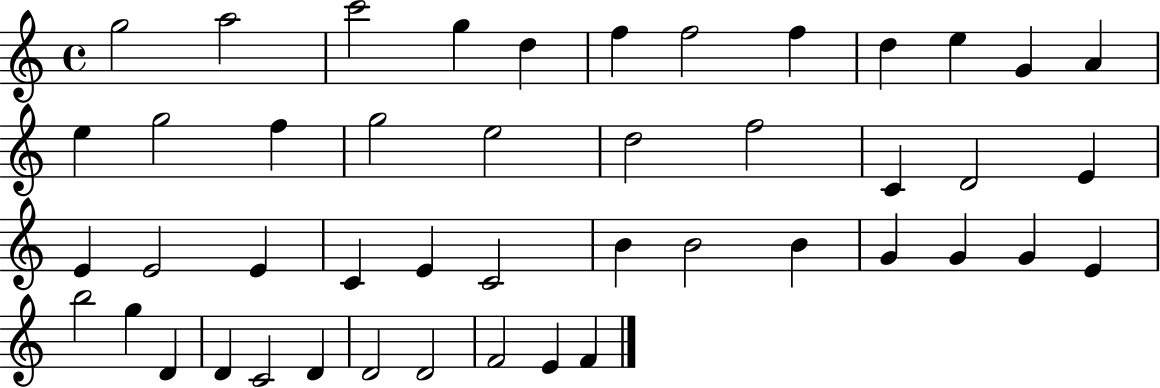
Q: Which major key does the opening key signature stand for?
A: C major